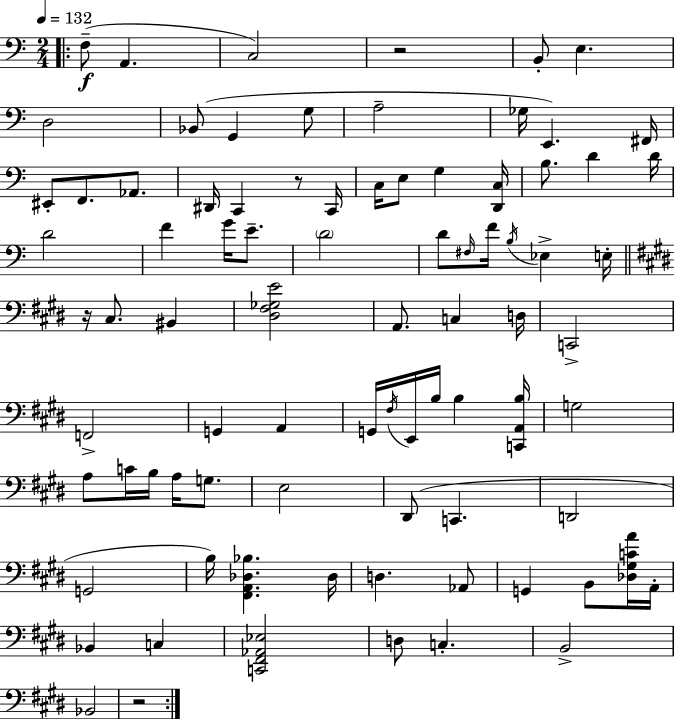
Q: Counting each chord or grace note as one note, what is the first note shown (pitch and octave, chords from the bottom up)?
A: F3